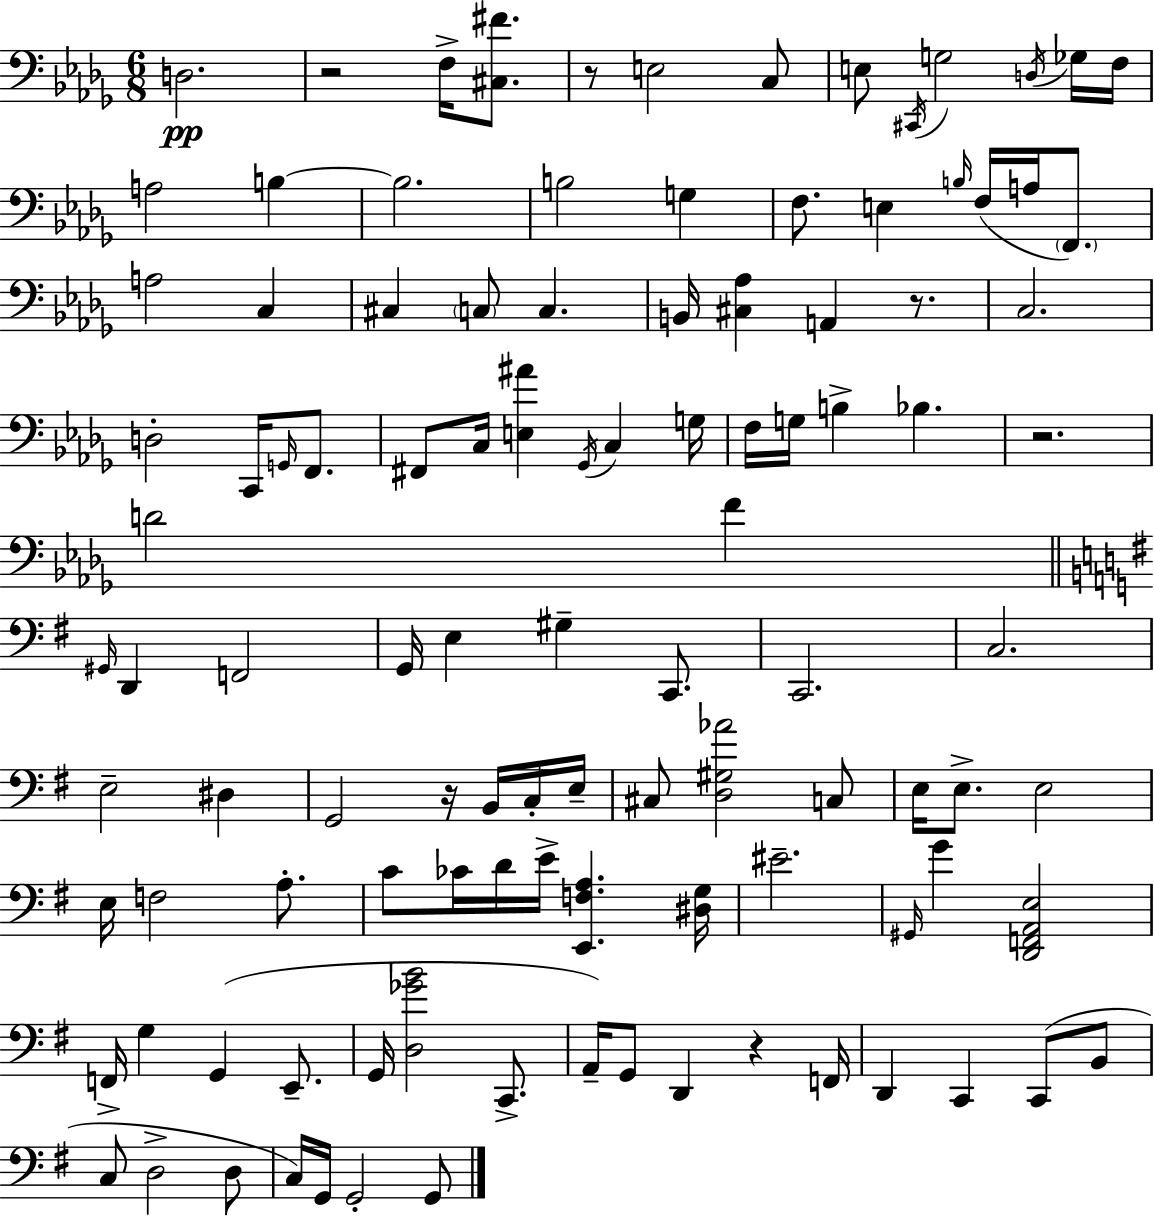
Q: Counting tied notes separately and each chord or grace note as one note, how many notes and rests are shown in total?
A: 109